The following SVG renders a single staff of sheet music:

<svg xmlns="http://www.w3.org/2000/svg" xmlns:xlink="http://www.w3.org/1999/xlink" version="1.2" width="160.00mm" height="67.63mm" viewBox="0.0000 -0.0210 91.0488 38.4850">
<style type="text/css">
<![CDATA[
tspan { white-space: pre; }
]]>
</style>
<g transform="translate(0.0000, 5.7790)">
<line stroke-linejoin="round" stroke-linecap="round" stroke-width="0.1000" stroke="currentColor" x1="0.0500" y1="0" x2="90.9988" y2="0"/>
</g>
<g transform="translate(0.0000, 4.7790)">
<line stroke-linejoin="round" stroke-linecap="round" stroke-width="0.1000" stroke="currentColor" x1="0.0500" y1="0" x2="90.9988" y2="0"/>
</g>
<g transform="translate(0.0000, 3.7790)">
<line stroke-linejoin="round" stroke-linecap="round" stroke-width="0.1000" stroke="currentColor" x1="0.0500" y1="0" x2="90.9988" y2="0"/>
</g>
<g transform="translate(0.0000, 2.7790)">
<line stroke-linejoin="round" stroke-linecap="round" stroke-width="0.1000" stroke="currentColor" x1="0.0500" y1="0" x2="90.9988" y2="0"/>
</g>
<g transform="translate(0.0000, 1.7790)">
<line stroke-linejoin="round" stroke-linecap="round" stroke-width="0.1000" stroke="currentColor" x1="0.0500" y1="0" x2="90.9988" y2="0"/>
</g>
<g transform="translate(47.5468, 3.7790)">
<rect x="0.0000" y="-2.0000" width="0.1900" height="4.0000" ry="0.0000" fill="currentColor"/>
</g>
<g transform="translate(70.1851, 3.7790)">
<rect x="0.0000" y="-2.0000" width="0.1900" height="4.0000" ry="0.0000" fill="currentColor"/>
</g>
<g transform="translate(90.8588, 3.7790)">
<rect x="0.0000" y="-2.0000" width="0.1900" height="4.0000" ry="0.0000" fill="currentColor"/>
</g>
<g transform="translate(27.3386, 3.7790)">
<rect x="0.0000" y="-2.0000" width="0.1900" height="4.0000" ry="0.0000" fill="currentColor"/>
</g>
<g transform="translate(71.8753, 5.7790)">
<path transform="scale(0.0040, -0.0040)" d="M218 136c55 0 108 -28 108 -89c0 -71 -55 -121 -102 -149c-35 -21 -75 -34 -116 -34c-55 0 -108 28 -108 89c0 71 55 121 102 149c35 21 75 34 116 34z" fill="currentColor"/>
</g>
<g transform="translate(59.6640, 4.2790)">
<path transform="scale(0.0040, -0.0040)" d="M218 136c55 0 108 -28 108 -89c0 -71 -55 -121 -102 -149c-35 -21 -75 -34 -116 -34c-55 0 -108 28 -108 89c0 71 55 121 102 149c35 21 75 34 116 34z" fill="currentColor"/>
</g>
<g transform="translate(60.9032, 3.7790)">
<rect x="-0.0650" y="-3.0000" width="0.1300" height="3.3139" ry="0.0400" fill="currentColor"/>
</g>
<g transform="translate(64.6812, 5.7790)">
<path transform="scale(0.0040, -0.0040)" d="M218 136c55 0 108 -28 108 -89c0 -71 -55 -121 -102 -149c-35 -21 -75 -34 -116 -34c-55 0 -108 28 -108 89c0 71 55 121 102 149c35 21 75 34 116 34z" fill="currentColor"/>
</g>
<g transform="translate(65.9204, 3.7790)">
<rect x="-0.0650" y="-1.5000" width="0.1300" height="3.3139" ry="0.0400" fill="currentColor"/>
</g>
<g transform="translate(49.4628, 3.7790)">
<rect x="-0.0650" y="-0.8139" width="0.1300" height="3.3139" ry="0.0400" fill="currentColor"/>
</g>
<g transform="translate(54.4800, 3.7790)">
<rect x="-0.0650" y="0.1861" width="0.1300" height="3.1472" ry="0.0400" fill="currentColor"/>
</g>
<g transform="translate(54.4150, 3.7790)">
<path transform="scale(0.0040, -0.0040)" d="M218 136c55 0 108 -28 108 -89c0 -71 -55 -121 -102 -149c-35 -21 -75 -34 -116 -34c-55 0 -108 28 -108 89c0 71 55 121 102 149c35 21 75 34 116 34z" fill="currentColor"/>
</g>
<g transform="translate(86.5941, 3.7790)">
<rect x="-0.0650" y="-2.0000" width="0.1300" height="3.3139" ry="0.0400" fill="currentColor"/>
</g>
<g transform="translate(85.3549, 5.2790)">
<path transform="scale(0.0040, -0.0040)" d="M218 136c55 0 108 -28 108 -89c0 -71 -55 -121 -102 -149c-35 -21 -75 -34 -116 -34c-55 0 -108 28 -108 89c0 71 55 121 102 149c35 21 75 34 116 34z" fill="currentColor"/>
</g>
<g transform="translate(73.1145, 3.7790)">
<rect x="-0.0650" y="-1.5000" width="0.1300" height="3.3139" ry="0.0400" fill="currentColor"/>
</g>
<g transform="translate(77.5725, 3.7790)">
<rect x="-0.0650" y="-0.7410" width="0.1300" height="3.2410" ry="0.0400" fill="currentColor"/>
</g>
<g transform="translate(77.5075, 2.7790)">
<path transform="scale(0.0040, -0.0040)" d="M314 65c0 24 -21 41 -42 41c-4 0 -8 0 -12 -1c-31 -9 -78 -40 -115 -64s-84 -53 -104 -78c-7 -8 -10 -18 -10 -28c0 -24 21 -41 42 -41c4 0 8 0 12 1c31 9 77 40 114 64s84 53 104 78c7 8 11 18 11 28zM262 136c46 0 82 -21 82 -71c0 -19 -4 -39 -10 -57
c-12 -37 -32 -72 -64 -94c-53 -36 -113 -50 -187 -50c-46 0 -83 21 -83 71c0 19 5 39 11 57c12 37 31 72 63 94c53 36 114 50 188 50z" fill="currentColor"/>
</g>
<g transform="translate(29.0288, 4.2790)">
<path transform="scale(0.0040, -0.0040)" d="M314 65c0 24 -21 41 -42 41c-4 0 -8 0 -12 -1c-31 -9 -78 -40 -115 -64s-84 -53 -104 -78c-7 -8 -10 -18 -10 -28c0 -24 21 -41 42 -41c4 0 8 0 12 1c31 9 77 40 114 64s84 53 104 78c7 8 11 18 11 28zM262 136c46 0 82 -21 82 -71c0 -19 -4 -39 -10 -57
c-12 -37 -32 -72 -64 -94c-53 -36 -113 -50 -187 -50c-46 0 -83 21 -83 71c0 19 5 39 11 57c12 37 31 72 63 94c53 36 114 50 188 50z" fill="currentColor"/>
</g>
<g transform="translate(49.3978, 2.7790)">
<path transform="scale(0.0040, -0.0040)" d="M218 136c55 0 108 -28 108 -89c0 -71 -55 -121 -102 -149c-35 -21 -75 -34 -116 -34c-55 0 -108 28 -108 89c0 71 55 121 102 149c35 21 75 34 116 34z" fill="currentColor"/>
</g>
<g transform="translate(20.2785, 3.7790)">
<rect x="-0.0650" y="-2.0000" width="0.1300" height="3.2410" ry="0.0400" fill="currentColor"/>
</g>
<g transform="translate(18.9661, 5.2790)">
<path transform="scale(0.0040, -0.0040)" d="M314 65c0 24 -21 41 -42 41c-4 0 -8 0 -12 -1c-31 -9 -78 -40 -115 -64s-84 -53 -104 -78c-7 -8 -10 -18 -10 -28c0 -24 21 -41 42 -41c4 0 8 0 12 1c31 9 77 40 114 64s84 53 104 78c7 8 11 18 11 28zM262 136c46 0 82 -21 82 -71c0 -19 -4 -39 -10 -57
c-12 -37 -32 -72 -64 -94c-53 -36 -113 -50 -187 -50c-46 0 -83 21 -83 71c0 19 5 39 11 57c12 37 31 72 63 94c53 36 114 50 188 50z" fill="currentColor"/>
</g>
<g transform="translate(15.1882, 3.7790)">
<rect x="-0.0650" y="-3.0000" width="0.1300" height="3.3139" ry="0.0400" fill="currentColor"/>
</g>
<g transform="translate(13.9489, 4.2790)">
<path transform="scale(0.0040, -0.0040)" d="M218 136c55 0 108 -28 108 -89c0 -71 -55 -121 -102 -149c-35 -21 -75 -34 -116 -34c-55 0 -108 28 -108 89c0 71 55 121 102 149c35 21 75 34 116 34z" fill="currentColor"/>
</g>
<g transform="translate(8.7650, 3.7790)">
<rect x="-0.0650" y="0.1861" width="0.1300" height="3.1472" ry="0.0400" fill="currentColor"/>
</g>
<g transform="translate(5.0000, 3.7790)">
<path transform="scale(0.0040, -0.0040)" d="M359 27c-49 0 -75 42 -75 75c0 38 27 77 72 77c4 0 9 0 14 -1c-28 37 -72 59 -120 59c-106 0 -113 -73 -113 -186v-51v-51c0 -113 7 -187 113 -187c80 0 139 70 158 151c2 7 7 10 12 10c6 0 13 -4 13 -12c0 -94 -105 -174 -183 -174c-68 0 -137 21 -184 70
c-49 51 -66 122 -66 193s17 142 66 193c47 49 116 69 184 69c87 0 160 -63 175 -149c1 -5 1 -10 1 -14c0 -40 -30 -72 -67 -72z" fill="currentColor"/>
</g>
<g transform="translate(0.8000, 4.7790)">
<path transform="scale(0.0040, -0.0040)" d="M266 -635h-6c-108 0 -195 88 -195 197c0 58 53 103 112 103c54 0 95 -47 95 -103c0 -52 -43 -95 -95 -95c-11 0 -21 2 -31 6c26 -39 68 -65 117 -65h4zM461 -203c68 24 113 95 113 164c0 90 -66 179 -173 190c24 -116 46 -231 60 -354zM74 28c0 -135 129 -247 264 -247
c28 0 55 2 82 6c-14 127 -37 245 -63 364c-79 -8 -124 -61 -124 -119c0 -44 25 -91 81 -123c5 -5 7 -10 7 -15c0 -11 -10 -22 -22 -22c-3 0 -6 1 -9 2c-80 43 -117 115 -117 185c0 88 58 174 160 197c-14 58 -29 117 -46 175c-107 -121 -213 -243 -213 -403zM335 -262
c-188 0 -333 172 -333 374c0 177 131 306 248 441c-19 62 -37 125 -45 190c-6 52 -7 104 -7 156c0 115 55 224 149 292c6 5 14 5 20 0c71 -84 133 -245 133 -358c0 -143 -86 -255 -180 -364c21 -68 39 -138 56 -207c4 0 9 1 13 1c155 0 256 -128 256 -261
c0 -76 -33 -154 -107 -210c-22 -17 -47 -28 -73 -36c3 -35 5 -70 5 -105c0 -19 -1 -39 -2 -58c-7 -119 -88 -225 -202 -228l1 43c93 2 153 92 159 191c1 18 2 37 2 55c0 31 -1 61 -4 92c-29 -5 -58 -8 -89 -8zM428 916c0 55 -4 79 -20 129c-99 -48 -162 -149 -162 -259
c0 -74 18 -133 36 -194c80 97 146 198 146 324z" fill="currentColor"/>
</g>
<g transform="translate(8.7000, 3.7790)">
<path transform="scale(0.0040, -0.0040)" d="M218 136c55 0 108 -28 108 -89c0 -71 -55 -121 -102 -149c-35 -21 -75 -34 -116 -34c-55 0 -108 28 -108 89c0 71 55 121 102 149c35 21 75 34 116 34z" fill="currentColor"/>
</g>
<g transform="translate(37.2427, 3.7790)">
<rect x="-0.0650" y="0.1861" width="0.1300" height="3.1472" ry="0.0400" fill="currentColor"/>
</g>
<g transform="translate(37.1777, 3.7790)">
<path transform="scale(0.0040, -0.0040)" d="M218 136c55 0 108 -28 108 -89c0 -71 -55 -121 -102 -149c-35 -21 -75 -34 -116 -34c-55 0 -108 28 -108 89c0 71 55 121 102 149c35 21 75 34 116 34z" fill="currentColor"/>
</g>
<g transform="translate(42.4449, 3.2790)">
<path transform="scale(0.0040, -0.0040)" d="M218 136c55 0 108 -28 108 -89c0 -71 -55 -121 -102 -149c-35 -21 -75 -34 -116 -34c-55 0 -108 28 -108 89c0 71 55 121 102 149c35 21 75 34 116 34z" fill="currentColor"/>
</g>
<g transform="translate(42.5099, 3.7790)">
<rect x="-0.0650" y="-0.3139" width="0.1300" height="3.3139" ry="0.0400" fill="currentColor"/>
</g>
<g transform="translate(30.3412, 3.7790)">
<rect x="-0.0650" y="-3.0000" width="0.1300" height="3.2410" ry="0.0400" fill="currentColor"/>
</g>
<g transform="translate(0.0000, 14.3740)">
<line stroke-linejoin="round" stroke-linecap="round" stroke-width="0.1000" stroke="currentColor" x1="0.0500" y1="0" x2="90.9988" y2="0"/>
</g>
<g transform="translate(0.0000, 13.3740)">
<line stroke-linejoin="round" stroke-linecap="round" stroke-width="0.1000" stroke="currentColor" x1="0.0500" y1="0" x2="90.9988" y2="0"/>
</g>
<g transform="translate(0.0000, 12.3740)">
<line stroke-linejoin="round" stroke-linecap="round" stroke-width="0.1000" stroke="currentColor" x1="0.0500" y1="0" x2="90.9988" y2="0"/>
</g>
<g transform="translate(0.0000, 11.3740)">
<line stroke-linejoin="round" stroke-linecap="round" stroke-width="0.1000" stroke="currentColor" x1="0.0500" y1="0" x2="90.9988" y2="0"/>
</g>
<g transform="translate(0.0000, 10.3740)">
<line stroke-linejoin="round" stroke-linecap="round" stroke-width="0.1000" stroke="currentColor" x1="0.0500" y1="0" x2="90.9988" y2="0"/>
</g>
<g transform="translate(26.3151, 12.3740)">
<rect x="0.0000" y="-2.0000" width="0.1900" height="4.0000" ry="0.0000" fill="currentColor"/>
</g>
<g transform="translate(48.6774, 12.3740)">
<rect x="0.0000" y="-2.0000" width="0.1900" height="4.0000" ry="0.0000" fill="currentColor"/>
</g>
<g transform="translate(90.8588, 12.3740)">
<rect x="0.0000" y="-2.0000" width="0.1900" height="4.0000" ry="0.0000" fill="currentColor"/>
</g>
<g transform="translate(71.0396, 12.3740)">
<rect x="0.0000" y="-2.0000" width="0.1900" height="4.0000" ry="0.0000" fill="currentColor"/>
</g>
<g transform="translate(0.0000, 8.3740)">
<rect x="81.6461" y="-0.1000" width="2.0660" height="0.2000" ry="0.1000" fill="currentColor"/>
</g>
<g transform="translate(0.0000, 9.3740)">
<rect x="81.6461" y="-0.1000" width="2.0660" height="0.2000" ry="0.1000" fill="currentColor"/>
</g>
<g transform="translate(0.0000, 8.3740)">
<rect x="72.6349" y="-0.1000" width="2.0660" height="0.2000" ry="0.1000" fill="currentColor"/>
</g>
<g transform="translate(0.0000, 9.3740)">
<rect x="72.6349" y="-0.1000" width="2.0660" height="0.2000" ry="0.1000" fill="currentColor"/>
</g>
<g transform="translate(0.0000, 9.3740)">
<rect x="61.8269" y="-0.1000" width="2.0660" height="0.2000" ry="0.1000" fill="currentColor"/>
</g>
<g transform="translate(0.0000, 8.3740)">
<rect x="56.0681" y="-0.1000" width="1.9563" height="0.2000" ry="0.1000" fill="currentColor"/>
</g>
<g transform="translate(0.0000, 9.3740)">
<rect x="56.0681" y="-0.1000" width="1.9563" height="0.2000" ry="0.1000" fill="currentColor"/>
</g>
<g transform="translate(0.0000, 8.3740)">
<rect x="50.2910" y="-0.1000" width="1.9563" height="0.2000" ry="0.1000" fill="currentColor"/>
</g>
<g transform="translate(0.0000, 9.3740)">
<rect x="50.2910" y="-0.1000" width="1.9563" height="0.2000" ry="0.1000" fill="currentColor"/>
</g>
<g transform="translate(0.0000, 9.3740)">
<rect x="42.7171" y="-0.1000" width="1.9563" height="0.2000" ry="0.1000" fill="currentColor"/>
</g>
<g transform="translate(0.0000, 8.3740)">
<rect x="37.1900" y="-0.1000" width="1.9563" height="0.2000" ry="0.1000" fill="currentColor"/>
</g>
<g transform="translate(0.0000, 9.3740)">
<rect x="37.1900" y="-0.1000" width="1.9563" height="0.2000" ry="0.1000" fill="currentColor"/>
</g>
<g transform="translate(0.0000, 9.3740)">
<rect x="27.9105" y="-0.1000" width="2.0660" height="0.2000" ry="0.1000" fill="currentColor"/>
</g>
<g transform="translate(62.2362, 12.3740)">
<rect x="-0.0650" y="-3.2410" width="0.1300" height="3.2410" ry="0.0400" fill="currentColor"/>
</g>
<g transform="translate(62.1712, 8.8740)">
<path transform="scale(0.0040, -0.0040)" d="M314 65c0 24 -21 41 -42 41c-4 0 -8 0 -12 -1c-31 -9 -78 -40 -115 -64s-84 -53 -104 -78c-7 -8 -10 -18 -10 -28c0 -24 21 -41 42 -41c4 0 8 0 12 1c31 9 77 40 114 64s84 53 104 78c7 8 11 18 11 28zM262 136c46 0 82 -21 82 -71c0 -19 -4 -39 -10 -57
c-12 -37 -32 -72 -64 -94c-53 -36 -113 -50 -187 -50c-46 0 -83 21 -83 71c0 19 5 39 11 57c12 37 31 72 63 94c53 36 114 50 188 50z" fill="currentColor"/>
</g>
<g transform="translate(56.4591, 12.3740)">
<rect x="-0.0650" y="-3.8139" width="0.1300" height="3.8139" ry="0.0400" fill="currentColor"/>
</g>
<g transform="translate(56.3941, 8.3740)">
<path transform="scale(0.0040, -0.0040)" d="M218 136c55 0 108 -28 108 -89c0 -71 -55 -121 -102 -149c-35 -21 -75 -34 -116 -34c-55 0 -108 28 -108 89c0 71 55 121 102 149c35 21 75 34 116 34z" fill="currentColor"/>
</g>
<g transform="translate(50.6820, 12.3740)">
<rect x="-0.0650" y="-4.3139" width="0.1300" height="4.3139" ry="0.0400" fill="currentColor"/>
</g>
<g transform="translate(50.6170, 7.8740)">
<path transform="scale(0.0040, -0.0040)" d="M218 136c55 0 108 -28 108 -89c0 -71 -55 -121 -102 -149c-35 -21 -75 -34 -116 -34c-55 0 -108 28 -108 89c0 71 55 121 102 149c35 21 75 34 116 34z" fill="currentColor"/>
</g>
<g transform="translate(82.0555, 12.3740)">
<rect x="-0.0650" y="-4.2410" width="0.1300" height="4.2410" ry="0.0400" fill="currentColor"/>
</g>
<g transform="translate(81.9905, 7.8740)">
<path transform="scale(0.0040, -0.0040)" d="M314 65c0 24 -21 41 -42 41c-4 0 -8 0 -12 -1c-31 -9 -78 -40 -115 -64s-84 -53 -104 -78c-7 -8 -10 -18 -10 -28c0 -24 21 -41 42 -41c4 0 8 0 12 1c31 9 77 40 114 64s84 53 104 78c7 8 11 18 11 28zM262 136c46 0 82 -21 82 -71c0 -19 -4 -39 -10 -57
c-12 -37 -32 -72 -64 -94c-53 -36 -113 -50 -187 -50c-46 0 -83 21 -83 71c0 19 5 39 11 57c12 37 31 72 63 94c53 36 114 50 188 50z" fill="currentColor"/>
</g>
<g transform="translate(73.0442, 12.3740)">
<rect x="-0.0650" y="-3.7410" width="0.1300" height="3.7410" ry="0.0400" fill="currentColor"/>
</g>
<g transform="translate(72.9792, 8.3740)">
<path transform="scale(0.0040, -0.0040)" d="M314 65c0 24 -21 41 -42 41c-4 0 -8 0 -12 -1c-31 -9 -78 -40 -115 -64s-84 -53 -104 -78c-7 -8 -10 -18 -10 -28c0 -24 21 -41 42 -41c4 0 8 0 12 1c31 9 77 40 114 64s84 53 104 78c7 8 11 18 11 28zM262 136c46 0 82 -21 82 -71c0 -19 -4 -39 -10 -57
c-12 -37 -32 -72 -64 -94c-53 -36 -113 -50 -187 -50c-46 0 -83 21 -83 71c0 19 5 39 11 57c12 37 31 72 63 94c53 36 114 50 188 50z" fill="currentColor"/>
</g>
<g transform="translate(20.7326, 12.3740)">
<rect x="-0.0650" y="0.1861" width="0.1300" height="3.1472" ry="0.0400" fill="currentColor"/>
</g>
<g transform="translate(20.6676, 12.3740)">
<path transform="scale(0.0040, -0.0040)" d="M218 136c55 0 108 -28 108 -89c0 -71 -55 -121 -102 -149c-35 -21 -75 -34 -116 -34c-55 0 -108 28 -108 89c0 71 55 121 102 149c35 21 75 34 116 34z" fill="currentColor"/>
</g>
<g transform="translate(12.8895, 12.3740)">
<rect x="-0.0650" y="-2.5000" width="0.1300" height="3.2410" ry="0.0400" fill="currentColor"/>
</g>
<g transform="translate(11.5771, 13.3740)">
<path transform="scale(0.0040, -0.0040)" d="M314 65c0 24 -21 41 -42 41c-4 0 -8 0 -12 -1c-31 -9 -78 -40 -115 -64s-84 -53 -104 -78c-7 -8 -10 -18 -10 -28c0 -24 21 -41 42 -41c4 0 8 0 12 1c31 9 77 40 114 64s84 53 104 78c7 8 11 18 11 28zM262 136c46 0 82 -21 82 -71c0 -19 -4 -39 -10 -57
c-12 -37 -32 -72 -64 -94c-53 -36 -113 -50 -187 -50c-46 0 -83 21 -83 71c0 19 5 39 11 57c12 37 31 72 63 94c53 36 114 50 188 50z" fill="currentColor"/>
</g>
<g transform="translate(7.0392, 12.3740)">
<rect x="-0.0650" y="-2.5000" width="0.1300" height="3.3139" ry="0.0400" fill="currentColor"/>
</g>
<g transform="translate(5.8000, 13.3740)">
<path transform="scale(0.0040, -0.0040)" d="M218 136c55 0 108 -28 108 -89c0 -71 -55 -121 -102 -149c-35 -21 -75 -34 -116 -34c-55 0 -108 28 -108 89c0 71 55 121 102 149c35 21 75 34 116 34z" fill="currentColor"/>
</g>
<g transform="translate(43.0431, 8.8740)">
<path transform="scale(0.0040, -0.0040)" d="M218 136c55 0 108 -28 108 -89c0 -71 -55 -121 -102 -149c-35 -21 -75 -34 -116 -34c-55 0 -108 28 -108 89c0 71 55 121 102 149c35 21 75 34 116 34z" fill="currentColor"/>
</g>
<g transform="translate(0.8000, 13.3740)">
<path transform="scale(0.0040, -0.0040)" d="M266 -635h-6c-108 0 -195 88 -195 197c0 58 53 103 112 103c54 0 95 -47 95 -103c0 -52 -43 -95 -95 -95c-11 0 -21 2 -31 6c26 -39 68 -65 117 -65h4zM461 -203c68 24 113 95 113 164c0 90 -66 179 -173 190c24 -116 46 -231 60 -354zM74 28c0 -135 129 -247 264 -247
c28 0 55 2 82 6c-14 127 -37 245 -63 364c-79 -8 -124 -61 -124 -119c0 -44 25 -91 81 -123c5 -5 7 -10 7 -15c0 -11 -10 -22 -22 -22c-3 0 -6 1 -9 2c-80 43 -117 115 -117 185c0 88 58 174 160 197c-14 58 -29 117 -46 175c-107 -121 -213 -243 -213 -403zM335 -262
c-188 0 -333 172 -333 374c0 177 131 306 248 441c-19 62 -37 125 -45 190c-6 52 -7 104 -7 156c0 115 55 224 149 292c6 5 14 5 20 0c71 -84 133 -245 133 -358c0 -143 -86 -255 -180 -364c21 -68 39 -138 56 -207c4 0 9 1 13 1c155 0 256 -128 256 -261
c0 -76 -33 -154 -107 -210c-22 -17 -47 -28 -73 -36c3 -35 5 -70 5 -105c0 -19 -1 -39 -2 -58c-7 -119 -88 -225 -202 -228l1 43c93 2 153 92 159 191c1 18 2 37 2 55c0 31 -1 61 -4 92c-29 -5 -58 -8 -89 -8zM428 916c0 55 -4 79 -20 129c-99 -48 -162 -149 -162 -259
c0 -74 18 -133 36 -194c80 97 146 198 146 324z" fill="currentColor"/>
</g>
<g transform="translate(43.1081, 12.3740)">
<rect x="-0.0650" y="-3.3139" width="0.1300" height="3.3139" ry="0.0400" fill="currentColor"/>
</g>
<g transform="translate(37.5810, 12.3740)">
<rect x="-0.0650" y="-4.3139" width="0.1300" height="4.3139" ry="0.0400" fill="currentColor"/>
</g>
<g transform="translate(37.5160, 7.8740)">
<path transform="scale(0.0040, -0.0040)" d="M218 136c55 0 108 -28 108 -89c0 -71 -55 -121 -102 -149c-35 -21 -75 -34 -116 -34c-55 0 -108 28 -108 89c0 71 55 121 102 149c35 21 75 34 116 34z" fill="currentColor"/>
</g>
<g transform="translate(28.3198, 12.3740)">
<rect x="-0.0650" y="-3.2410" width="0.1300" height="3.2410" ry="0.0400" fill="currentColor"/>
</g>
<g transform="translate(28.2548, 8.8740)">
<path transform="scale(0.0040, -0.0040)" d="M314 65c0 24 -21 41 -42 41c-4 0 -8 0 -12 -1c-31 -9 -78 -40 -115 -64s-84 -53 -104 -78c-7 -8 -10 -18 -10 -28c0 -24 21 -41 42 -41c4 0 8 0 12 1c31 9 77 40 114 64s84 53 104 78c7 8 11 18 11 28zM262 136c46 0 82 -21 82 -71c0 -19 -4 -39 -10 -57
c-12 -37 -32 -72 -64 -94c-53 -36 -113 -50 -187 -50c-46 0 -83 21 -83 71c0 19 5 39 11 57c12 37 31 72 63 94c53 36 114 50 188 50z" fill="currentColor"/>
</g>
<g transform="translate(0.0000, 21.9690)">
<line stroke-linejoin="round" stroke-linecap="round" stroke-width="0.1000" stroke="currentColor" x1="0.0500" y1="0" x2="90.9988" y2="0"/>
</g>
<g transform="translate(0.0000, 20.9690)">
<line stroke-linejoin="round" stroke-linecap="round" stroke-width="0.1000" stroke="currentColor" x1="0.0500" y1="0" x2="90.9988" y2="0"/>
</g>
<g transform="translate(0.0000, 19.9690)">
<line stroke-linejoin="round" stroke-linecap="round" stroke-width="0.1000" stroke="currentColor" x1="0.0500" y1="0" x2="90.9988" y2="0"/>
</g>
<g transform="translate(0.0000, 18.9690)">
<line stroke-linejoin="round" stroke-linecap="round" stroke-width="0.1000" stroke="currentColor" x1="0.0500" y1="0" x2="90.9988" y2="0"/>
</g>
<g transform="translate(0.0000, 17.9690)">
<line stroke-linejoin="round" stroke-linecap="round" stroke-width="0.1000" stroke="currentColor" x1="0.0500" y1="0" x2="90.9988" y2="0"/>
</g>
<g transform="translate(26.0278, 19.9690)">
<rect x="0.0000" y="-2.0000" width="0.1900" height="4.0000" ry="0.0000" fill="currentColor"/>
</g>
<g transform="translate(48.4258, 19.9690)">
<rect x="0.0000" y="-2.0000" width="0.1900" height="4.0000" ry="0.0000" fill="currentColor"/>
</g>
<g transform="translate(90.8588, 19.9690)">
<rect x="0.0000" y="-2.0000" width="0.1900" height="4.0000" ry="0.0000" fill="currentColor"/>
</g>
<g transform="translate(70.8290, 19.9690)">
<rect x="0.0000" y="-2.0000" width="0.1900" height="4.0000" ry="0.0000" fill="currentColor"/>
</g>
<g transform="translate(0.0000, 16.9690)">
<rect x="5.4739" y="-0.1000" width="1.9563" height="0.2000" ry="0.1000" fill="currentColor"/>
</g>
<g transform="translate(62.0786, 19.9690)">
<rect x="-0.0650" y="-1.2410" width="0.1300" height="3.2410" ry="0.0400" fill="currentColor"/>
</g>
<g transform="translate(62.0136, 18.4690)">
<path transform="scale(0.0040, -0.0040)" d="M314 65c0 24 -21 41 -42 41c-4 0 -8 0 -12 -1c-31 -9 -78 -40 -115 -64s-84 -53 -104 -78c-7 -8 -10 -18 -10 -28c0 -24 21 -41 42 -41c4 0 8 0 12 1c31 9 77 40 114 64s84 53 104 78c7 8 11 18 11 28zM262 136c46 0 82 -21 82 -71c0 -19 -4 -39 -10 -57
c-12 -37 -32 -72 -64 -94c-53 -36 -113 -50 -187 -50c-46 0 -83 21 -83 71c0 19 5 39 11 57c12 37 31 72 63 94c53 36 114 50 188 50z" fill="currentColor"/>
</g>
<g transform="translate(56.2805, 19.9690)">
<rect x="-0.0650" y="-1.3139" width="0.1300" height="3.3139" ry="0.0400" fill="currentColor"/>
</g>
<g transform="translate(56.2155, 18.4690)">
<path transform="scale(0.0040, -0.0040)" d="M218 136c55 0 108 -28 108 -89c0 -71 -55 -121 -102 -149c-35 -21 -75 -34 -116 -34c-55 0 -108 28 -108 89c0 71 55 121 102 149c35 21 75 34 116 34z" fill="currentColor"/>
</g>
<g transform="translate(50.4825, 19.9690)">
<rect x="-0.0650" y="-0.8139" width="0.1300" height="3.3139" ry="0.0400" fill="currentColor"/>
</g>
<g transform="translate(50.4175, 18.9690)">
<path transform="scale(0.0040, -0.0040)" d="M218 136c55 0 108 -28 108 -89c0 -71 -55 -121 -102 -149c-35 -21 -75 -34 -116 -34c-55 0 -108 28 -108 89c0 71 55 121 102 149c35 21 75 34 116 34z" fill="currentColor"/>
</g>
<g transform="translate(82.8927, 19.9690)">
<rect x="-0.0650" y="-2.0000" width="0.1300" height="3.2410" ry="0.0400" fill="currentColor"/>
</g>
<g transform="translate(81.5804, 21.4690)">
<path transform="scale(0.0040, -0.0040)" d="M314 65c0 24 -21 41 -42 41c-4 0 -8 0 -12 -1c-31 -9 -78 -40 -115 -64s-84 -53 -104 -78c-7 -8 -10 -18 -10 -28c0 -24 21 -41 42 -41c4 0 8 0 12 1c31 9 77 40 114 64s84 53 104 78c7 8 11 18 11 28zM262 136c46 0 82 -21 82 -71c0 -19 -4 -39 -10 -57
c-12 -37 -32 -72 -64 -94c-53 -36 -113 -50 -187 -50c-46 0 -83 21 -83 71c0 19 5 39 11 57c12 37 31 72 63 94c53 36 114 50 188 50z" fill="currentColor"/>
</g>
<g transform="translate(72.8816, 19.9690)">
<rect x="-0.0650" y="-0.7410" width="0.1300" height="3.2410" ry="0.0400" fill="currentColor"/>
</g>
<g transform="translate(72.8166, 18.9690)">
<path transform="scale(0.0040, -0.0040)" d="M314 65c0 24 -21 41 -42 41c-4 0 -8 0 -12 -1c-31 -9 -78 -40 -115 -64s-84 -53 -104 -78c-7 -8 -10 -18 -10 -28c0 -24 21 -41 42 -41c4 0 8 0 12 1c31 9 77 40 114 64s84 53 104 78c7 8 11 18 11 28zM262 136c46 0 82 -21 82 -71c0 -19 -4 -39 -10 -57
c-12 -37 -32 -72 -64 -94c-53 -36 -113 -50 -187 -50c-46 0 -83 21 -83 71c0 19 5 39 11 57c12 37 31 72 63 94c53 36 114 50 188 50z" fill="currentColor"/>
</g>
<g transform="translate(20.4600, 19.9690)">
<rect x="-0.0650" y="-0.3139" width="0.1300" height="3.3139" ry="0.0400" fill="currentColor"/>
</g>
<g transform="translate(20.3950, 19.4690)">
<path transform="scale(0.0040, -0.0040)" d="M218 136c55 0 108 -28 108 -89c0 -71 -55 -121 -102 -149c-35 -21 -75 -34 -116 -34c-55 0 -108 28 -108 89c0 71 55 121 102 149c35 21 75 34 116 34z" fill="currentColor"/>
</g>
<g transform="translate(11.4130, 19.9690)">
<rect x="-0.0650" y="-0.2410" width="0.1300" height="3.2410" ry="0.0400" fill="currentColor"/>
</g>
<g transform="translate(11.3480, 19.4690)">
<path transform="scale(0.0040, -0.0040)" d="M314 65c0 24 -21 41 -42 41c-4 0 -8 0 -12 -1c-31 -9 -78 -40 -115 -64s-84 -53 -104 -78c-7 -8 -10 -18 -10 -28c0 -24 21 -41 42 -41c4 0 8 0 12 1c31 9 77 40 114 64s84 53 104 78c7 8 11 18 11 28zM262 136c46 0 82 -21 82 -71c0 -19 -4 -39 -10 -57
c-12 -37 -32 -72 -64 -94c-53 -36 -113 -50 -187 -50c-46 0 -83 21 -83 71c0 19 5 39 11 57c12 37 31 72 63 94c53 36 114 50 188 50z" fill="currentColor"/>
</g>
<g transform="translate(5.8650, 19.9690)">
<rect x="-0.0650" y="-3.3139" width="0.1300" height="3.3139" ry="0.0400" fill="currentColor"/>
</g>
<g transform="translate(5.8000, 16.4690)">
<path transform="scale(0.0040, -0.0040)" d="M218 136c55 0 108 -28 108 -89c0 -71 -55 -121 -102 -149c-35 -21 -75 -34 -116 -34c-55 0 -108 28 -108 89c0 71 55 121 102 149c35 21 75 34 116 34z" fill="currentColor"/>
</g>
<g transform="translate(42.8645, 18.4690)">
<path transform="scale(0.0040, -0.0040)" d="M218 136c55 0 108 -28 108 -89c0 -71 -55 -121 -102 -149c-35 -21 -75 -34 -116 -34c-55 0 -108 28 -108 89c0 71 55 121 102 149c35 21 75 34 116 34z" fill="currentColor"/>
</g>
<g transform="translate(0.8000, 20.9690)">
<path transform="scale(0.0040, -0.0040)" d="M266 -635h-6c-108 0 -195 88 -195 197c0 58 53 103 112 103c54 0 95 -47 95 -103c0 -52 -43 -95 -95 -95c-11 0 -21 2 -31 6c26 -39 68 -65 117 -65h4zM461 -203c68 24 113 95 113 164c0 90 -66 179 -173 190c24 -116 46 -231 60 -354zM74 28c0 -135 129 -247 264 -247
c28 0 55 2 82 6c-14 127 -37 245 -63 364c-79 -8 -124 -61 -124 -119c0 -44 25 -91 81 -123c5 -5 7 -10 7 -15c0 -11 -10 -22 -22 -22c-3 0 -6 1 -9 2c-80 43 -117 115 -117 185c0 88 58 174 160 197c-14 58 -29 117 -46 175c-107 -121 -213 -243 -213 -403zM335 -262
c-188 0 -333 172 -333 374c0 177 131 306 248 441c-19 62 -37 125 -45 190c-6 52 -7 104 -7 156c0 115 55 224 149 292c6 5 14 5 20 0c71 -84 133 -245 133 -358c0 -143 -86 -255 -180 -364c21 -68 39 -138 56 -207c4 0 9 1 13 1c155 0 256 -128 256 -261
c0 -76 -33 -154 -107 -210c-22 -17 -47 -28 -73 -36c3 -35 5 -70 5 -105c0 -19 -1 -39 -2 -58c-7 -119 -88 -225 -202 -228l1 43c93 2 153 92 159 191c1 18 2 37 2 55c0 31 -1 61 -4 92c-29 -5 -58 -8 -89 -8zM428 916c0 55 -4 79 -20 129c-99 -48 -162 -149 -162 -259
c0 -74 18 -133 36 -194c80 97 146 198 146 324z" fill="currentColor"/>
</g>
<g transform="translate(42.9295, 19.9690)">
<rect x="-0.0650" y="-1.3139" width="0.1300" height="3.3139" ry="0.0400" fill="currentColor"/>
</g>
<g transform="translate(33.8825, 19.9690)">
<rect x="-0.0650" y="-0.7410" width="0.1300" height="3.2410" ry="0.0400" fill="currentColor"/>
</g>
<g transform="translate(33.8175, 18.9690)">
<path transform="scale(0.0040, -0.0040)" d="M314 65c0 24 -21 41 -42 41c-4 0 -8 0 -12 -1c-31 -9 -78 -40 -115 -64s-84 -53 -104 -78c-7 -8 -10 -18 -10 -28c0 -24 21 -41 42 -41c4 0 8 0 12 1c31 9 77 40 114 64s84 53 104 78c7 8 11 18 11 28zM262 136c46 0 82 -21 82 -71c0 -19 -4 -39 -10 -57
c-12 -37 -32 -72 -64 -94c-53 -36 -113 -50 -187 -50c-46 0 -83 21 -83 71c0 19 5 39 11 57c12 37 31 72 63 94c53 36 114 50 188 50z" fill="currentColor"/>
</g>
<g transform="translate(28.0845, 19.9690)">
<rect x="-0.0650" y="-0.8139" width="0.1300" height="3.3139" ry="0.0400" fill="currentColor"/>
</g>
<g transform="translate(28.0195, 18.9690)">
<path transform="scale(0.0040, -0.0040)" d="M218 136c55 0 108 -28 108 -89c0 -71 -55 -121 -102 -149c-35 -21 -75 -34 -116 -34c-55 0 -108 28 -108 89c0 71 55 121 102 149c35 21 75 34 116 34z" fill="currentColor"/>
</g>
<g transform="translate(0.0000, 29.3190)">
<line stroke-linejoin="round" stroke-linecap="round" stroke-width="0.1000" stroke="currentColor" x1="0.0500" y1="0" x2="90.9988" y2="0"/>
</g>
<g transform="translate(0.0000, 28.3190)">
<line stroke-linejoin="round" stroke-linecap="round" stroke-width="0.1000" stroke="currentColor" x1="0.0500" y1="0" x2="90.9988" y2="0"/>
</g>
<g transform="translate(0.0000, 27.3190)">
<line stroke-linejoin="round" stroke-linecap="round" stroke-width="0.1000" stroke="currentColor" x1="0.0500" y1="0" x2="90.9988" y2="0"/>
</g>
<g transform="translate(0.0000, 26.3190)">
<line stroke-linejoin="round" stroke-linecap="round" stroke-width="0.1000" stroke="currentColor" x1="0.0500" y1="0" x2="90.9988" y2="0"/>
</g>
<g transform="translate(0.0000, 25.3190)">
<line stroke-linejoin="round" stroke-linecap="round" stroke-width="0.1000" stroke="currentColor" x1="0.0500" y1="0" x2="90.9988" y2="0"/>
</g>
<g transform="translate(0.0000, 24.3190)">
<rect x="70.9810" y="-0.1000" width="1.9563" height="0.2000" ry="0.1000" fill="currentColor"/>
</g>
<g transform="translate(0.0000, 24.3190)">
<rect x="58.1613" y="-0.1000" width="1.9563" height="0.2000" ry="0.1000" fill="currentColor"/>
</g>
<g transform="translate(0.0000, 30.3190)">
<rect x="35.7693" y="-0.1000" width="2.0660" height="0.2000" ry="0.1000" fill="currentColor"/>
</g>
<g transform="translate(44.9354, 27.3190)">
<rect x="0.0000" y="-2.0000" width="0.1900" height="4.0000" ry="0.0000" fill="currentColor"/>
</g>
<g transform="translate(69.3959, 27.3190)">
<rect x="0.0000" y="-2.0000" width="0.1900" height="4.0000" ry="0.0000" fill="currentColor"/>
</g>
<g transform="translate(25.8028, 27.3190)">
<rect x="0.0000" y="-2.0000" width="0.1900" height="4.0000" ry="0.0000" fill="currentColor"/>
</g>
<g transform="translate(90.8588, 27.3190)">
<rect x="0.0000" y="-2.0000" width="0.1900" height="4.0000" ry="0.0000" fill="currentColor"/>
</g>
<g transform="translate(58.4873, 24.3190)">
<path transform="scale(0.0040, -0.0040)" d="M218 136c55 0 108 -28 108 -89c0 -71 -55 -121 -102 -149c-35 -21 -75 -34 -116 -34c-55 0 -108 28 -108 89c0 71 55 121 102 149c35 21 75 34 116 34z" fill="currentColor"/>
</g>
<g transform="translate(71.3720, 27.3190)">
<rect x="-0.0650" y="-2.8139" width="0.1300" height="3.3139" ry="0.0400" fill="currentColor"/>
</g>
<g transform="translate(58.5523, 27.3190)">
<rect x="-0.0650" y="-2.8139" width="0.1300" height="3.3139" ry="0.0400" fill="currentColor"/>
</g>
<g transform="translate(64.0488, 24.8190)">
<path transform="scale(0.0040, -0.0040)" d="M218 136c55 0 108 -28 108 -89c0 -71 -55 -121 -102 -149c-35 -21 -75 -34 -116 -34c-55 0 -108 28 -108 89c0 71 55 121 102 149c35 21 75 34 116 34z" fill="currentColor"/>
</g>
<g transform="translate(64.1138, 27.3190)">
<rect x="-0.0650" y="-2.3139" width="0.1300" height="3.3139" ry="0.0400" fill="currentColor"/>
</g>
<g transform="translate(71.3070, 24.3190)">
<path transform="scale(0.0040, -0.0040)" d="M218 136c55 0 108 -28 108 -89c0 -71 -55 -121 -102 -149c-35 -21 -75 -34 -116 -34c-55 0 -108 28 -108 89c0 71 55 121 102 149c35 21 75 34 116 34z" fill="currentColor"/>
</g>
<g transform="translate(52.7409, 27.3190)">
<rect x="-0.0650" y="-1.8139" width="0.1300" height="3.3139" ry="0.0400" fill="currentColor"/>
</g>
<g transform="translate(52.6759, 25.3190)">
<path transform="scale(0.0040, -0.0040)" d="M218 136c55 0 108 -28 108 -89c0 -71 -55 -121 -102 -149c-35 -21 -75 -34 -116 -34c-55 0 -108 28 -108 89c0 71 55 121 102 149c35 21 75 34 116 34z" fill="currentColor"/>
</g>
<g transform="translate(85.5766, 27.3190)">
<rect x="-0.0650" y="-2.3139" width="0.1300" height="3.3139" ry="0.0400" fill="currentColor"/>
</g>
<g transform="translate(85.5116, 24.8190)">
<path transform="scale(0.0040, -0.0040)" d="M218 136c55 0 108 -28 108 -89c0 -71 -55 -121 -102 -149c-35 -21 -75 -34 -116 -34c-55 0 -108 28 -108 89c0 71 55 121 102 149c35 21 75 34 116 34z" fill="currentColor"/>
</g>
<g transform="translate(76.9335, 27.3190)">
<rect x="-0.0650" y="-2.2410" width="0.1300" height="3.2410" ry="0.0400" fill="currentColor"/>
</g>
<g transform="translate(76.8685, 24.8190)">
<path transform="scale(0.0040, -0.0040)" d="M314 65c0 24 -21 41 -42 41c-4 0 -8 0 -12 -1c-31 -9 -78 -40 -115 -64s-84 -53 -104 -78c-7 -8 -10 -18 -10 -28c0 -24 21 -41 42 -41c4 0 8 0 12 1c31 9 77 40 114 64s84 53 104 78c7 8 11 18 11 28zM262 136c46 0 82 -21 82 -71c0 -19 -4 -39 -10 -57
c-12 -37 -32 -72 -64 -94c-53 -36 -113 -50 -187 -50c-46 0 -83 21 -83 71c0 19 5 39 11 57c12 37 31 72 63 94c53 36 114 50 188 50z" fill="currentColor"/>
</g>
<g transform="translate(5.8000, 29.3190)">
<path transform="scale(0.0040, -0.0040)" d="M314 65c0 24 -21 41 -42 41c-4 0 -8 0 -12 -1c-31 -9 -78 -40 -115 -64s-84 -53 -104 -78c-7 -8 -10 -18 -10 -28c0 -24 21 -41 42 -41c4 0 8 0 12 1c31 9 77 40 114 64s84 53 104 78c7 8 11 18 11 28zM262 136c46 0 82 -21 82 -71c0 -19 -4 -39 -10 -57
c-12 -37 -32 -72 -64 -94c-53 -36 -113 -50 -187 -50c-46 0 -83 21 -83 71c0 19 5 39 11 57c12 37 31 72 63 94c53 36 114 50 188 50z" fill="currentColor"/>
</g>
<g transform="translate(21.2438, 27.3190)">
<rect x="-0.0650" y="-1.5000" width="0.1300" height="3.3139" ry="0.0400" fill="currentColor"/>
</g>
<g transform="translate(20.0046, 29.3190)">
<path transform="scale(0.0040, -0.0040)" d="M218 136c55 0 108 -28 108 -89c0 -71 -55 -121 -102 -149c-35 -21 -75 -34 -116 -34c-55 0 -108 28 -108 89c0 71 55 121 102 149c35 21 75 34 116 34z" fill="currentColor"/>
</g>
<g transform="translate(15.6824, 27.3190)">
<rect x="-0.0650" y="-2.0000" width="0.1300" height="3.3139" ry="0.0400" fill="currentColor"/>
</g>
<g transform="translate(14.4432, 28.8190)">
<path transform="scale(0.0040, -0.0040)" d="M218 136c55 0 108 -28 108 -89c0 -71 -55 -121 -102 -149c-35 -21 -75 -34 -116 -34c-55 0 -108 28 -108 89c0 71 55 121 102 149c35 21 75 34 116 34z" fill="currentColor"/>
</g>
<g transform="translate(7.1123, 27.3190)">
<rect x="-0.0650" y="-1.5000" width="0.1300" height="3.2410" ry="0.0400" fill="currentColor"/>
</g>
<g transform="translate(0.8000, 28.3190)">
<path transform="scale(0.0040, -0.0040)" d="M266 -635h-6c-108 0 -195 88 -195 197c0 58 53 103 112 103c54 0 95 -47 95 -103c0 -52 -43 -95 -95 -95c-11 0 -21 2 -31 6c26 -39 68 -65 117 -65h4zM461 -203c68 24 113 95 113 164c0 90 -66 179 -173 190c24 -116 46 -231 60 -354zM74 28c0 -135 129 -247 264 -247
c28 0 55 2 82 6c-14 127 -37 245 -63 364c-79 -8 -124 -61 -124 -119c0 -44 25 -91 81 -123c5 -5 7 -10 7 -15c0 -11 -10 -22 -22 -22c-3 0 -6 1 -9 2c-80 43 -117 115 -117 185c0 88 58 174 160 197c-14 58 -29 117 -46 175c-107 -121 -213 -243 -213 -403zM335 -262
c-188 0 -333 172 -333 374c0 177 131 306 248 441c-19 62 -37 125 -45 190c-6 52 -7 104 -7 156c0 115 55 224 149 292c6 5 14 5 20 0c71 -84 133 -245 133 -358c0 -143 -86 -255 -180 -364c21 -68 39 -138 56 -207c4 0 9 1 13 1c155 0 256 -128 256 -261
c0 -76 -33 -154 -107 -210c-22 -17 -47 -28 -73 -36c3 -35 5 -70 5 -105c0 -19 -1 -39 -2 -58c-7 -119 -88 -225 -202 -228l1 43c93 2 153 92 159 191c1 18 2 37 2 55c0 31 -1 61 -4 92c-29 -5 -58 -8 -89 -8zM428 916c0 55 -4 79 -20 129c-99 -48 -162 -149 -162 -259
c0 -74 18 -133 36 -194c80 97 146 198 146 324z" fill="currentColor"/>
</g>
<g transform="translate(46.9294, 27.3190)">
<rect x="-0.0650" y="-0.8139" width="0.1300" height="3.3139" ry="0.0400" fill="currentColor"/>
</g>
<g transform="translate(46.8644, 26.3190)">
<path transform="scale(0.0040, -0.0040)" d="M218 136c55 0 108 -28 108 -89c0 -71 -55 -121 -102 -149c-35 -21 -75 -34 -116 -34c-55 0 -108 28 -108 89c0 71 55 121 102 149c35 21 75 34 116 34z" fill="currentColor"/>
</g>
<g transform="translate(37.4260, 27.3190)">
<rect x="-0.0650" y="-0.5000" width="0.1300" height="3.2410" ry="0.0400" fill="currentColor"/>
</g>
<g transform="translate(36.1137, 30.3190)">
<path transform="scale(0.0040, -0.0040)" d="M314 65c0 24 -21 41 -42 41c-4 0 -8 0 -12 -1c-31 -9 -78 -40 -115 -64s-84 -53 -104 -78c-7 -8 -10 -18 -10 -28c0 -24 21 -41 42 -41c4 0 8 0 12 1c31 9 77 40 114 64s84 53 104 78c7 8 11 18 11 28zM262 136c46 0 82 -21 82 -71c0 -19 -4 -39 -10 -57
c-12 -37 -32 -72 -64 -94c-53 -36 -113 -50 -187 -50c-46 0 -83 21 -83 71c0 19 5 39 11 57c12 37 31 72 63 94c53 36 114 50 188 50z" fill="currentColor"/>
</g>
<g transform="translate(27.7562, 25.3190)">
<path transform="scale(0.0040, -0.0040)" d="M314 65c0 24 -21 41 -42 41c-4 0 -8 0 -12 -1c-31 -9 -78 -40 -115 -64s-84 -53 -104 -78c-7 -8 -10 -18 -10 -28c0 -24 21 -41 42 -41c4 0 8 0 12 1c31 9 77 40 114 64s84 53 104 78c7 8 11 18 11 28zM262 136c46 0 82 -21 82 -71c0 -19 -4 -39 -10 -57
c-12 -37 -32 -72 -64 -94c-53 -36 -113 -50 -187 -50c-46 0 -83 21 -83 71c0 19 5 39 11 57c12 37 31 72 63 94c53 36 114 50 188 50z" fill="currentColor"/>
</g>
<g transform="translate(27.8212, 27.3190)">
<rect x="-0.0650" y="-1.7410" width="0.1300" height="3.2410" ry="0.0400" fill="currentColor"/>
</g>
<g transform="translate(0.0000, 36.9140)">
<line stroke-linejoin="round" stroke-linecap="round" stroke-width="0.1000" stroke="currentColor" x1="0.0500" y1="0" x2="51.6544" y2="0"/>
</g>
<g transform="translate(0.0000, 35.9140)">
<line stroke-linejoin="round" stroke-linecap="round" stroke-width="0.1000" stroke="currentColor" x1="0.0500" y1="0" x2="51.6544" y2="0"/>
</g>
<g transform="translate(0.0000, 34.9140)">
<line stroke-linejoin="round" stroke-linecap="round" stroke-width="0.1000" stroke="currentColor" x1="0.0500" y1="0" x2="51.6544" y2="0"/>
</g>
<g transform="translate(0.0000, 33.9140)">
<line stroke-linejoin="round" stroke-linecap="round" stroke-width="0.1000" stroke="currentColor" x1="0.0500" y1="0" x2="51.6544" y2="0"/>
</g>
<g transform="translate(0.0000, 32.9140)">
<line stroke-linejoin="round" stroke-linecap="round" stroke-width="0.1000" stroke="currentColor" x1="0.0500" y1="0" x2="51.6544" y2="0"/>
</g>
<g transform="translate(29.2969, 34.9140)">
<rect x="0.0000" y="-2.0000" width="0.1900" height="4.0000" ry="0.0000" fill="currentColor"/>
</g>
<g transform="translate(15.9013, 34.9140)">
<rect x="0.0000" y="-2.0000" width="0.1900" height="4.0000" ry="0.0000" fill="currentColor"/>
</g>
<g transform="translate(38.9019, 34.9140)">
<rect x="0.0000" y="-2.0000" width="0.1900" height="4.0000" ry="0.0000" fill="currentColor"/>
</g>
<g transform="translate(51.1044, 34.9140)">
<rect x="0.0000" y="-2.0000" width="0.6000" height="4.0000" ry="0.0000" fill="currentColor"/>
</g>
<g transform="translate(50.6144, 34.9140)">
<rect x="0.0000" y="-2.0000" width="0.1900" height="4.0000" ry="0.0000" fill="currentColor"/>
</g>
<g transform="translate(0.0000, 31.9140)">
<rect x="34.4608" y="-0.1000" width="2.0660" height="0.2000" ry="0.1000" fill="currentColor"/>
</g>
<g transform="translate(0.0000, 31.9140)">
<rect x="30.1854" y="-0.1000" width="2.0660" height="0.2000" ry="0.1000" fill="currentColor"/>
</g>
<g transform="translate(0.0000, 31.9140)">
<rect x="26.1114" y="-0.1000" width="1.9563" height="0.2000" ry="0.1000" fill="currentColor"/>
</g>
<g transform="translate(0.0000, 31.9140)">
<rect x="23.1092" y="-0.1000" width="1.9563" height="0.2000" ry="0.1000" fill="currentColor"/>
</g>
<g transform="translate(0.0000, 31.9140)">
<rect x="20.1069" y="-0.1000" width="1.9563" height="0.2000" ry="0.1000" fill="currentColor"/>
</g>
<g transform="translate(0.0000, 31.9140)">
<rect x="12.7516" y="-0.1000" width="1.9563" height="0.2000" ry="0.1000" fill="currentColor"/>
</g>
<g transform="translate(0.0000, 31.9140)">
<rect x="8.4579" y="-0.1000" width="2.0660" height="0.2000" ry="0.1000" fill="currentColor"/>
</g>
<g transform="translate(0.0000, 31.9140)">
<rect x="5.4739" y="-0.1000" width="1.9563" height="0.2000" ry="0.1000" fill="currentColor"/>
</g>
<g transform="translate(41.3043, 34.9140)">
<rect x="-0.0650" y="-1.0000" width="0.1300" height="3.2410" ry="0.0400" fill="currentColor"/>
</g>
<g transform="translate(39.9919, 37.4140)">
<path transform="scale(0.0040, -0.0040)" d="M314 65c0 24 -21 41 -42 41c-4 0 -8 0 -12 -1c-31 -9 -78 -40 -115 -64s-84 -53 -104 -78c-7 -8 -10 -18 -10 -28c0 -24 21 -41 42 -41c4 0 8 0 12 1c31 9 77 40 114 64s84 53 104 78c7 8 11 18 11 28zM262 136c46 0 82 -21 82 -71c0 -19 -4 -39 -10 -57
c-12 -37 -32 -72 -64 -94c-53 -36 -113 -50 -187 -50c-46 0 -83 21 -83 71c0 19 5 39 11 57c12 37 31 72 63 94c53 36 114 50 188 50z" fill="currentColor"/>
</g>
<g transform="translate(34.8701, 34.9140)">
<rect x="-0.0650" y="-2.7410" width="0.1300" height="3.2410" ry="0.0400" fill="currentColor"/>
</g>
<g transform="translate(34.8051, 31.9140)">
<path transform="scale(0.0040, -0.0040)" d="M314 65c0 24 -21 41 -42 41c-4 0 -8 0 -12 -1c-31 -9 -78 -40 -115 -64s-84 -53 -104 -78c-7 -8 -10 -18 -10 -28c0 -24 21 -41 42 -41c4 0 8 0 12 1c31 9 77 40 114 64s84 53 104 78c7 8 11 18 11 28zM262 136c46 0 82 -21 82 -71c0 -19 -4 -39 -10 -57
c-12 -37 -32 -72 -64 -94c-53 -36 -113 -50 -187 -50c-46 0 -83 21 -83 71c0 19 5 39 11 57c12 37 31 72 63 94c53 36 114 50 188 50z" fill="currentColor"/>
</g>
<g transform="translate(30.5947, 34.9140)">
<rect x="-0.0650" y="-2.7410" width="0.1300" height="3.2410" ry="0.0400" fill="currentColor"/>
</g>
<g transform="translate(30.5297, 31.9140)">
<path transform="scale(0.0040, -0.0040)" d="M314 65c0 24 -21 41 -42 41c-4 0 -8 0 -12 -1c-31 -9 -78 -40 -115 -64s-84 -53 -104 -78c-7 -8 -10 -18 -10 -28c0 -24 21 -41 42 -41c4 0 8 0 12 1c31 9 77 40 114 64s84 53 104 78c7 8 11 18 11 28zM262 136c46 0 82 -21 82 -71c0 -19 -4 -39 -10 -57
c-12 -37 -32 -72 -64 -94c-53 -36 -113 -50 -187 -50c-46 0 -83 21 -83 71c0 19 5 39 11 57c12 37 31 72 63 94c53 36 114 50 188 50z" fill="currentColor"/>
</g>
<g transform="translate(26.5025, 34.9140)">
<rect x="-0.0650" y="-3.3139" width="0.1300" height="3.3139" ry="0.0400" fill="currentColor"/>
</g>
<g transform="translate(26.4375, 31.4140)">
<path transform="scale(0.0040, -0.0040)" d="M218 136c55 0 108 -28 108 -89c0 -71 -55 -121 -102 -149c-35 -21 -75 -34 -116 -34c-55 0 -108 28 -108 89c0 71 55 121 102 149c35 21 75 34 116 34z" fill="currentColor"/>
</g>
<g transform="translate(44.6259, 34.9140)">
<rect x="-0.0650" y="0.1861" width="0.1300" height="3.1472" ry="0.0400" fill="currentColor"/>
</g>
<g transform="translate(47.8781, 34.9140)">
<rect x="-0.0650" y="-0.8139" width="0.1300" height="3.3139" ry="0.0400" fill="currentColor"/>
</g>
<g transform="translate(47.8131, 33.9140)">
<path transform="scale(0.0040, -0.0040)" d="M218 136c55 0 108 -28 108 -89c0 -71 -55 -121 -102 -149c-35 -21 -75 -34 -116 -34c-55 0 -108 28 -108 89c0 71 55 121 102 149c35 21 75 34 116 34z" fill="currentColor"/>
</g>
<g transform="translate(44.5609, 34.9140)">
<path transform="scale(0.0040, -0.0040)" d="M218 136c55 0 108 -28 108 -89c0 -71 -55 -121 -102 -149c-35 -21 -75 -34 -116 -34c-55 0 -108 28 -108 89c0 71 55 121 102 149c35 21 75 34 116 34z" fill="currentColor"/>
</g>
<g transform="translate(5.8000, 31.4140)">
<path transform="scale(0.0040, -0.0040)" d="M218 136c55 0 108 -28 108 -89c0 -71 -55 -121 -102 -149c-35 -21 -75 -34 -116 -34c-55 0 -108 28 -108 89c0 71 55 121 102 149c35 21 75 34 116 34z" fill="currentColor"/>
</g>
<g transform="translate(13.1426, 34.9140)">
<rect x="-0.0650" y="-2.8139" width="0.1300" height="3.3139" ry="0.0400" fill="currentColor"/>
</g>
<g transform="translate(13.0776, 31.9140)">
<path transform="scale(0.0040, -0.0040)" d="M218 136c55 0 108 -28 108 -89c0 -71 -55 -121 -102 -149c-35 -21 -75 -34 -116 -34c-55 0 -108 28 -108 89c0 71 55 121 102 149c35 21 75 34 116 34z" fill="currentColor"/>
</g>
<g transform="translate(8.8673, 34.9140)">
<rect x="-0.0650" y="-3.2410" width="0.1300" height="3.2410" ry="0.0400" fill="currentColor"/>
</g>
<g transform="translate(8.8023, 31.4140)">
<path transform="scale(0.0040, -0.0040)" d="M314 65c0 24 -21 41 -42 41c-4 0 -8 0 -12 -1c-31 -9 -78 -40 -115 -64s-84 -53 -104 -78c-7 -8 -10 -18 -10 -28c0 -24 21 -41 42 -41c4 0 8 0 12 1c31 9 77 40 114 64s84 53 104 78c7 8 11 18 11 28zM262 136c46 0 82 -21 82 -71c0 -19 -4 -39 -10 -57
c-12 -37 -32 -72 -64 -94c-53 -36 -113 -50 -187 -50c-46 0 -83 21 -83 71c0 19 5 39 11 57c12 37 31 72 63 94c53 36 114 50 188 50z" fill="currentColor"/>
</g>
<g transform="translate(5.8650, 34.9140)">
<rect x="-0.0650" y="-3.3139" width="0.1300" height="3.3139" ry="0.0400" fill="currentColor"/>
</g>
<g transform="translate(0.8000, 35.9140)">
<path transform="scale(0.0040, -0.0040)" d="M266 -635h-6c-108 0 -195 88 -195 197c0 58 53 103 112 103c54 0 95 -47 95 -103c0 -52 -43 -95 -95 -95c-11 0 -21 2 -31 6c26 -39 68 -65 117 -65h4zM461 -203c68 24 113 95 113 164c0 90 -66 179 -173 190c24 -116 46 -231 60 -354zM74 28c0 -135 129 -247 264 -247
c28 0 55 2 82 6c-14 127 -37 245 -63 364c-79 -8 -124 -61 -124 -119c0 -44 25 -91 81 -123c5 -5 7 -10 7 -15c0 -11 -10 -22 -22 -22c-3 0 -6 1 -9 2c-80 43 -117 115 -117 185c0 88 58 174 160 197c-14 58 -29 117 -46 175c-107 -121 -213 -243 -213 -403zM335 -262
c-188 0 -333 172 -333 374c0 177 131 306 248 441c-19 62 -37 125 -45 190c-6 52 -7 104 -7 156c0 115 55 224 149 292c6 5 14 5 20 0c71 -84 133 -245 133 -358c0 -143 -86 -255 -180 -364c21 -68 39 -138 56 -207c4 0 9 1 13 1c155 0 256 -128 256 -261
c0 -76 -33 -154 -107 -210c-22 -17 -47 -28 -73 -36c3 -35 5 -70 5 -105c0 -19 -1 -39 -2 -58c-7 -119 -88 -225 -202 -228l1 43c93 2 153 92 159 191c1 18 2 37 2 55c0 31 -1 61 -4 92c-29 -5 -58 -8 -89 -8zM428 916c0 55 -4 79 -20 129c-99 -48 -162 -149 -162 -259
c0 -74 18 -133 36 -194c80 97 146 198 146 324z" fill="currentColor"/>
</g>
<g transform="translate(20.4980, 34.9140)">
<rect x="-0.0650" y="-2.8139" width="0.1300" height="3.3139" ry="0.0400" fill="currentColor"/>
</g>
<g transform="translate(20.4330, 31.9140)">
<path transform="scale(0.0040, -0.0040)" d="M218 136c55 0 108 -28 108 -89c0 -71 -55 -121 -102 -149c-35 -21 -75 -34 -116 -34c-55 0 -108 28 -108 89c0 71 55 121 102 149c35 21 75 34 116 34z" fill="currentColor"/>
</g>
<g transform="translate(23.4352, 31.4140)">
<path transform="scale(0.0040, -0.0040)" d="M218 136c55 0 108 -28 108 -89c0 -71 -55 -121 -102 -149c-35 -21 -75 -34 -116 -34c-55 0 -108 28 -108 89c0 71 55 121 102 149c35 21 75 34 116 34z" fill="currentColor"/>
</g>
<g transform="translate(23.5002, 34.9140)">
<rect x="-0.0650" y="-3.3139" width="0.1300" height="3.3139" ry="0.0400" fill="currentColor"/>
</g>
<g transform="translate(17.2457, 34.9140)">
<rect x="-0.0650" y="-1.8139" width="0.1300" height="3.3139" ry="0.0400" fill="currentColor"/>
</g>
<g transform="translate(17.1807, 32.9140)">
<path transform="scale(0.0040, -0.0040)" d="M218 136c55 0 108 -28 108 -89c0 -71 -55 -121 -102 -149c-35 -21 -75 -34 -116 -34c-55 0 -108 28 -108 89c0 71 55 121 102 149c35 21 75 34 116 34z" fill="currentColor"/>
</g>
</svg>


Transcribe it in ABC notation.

X:1
T:
M:C
L:1/8
K:C
B2 A2 F4 | A4 B2 c2 | d2 B2 A2 E2 | E2 d4 F2 |
G2 G4 B2 | b4 d'2 b2 | d'2 c'2 b4 | c'4 d'4 |
b2 c4 c2 | d2 d4 e2 | d2 e2 e4 | d4 F4 |
E4 F2 E2 | f4 C4 | d2 f2 a2 g2 | a2 g4 g2 |
b2 b4 a2 | f2 a2 b2 b2 | a4 a4 | D4 B2 d2 |]